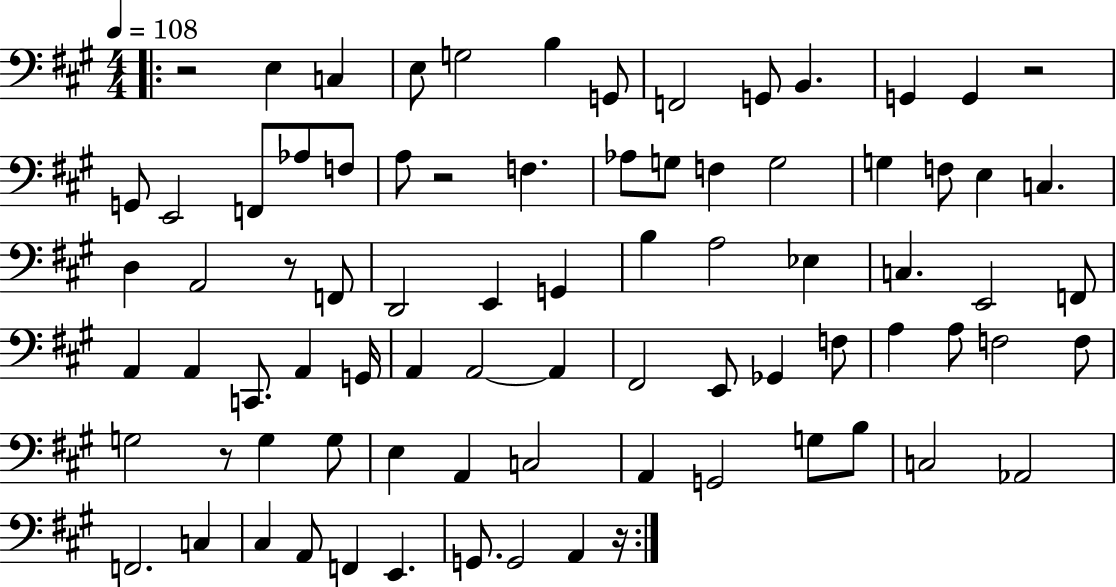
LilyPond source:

{
  \clef bass
  \numericTimeSignature
  \time 4/4
  \key a \major
  \tempo 4 = 108
  \repeat volta 2 { \bar ".|:" r2 e4 c4 | e8 g2 b4 g,8 | f,2 g,8 b,4. | g,4 g,4 r2 | \break g,8 e,2 f,8 aes8 f8 | a8 r2 f4. | aes8 g8 f4 g2 | g4 f8 e4 c4. | \break d4 a,2 r8 f,8 | d,2 e,4 g,4 | b4 a2 ees4 | c4. e,2 f,8 | \break a,4 a,4 c,8. a,4 g,16 | a,4 a,2~ a,4 | fis,2 e,8 ges,4 f8 | a4 a8 f2 f8 | \break g2 r8 g4 g8 | e4 a,4 c2 | a,4 g,2 g8 b8 | c2 aes,2 | \break f,2. c4 | cis4 a,8 f,4 e,4. | g,8. g,2 a,4 r16 | }
}